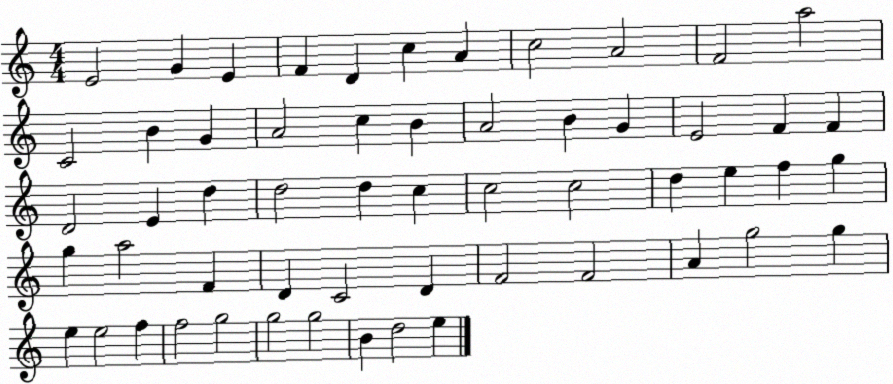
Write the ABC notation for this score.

X:1
T:
M:4/4
L:1/8
K:C
E4 G2 E2 | F2 D2 c2 A2 | c4 A4 | F4 a4 |
C4 B2 G2 | A4 c2 B2 | A4 B2 G2 | E4 F2 F2 |
D4 E2 d2 | d4 d2 c2 | c4 c4 | d2 e2 f2 g2 |
g2 a4 F2 | D2 C4 D2 | F4 F4 | A2 g4 g2 |
e2 e4 f2 | f4 g4 | g4 g4 | B2 d4 e2 |]